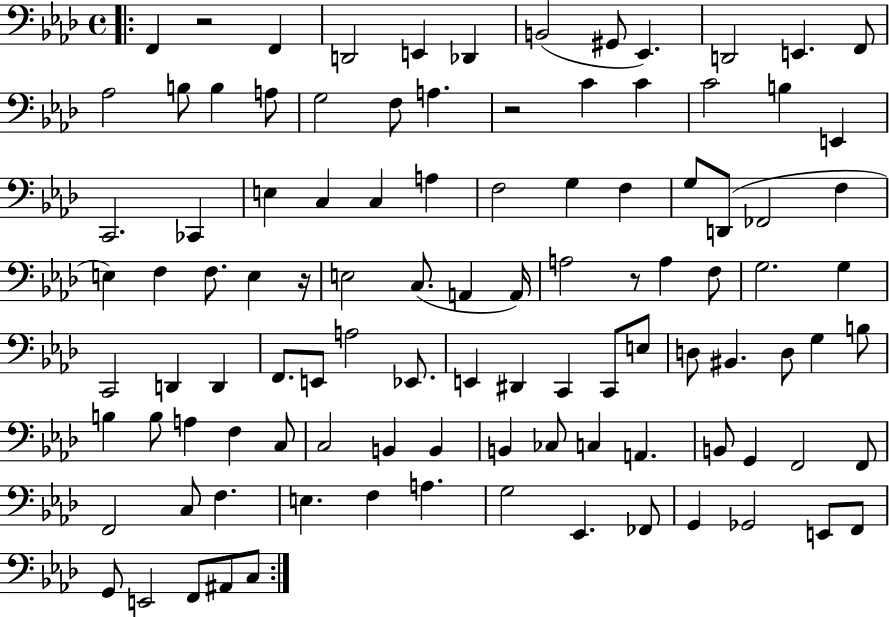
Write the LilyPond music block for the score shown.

{
  \clef bass
  \time 4/4
  \defaultTimeSignature
  \key aes \major
  \repeat volta 2 { \bar ".|:" f,4 r2 f,4 | d,2 e,4 des,4 | b,2( gis,8 ees,4.) | d,2 e,4. f,8 | \break aes2 b8 b4 a8 | g2 f8 a4. | r2 c'4 c'4 | c'2 b4 e,4 | \break c,2. ces,4 | e4 c4 c4 a4 | f2 g4 f4 | g8 d,8( fes,2 f4 | \break e4) f4 f8. e4 r16 | e2 c8.( a,4 a,16) | a2 r8 a4 f8 | g2. g4 | \break c,2 d,4 d,4 | f,8. e,8 a2 ees,8. | e,4 dis,4 c,4 c,8 e8 | d8 bis,4. d8 g4 b8 | \break b4 b8 a4 f4 c8 | c2 b,4 b,4 | b,4 ces8 c4 a,4. | b,8 g,4 f,2 f,8 | \break f,2 c8 f4. | e4. f4 a4. | g2 ees,4. fes,8 | g,4 ges,2 e,8 f,8 | \break g,8 e,2 f,8 ais,8 c8 | }
}